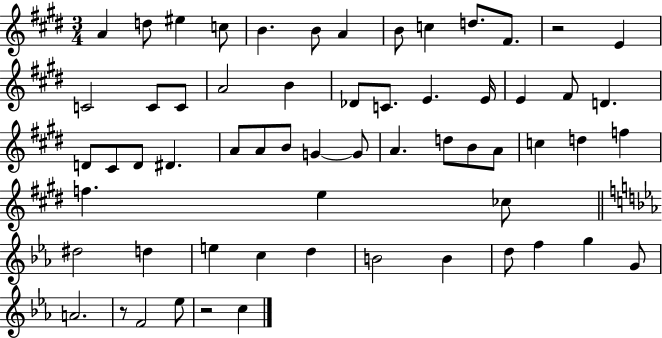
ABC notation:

X:1
T:
M:3/4
L:1/8
K:E
A2 =d ^e2 =c | B3 B A2 | B =c2 =d3/2 F3/2 | z4 E2 |
=C4 =C =C | A4 B2 | _D =C3/2 E3 E/2 | E2 F =D3 |
=D C =D ^D3 | A A B =G2- =G | A3 =d B A | =c2 =d2 =f2 |
=f3 e2 _c ||
K:Eb
^d4 =d2 | =e2 c2 d2 | =B4 =B2 | d f2 g2 G |
=A6 | z F4 e | z4 c2 |]